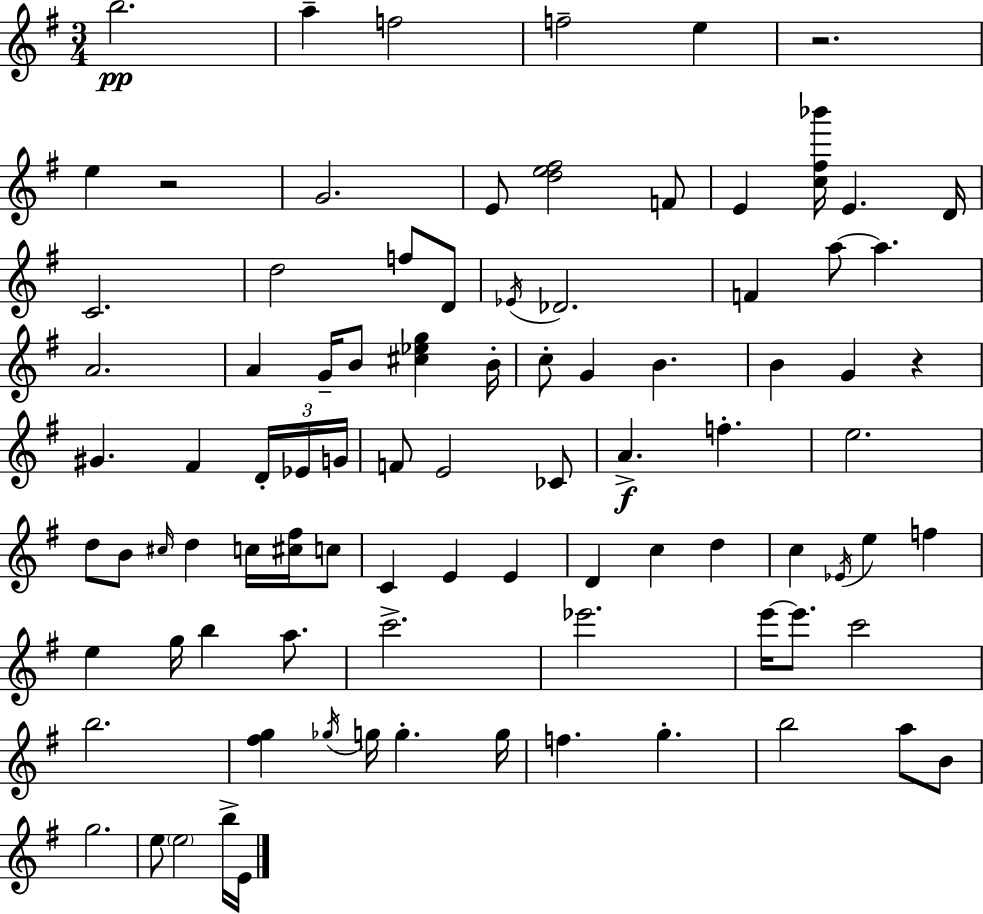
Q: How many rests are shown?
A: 3